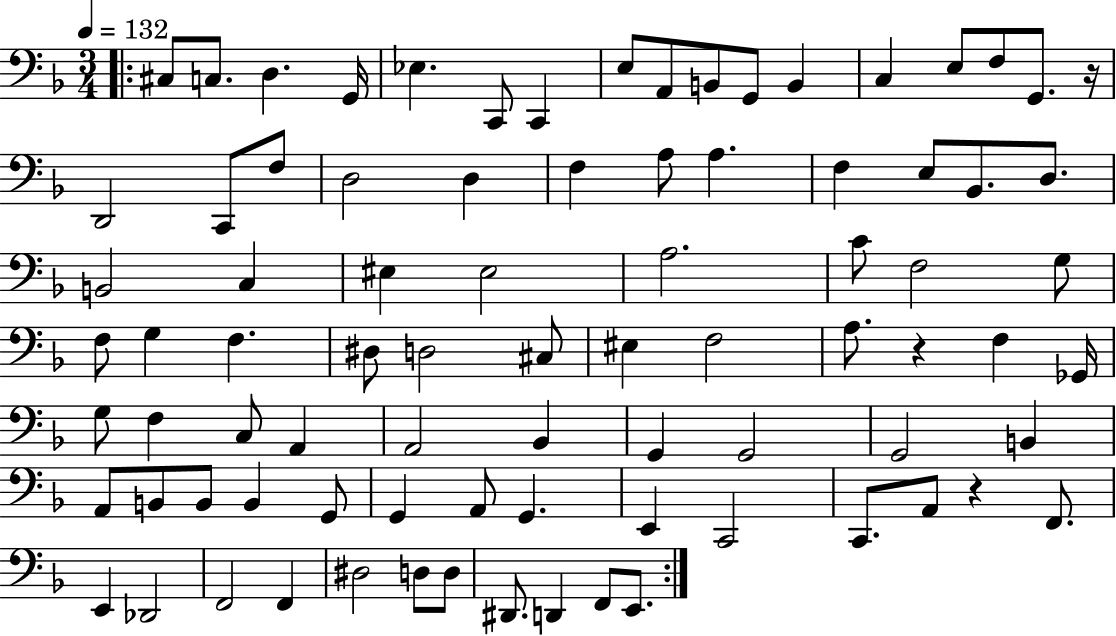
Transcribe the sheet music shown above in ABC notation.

X:1
T:
M:3/4
L:1/8
Q:1/4=132
K:F clef=bass
|: ^C, =C,3/2 D,3 G,,/2 | _E,3 C,, C,,2 | E, A,, =B,, G,, =B,,2 | C,2 E, F, G,,3/2 z/2 |
D,,4 C,, F, | D,4 D,2 | F,2 A, A,3 | F,2 E, B,,3/2 D,3/2 |
=B,,4 C,2 | ^E,2 ^E,4 | A,6 | C F,4 G, |
F, G,2 F,3 | ^D, =D,4 ^C, | ^E,2 F,4 | A,3/2 z2 F,2 _G,,/2 |
G, F,2 C, A,,2 | A,,4 B,,2 | G,,2 G,,4 | G,,4 =B,,2 |
A,, =B,, =B,, =B,,2 G,, | G,,2 A,, G,,3 | E,,2 C,,4 | C,,3/2 A,, z2 F,,3/2 |
E,,2 _D,,4 | F,,4 F,,2 | ^D,4 =D, =D, | ^D,,3/2 =D,,2 F,, E,,3/2 :|